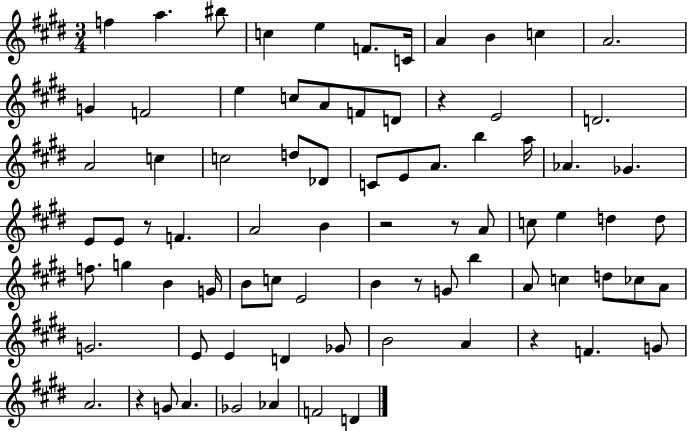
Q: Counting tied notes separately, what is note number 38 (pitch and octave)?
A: A4